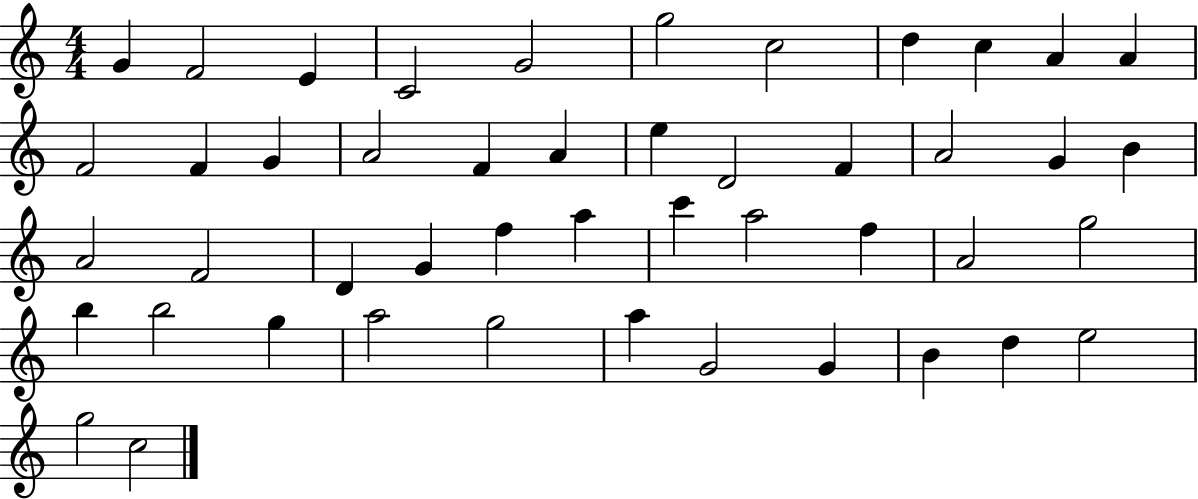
X:1
T:
M:4/4
L:1/8
K:C
G2 F4 E2 | C4 G4 | g4 c4 | d2 c2 A2 A2 |
F4 F2 G2 | A4 F2 A2 | e2 D4 F2 | A4 G2 B2 |
A4 F4 | D2 G2 f2 a2 | c'2 a4 f2 | A4 g4 |
b2 b4 g2 | a4 g4 | a2 G4 G2 | B2 d2 e4 |
g4 c4 |]